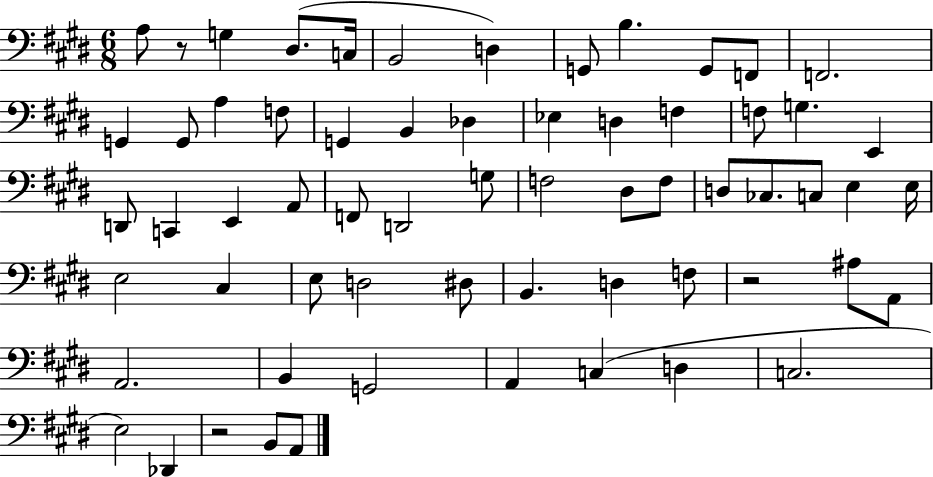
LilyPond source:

{
  \clef bass
  \numericTimeSignature
  \time 6/8
  \key e \major
  a8 r8 g4 dis8.( c16 | b,2 d4) | g,8 b4. g,8 f,8 | f,2. | \break g,4 g,8 a4 f8 | g,4 b,4 des4 | ees4 d4 f4 | f8 g4. e,4 | \break d,8 c,4 e,4 a,8 | f,8 d,2 g8 | f2 dis8 f8 | d8 ces8. c8 e4 e16 | \break e2 cis4 | e8 d2 dis8 | b,4. d4 f8 | r2 ais8 a,8 | \break a,2. | b,4 g,2 | a,4 c4( d4 | c2. | \break e2) des,4 | r2 b,8 a,8 | \bar "|."
}